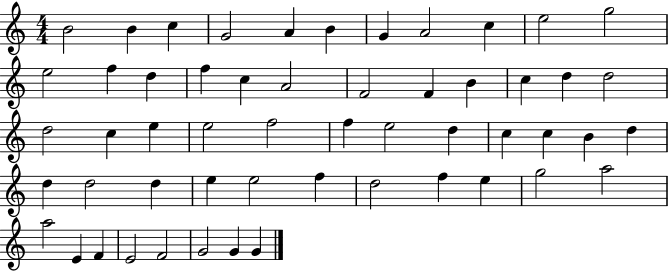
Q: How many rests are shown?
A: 0